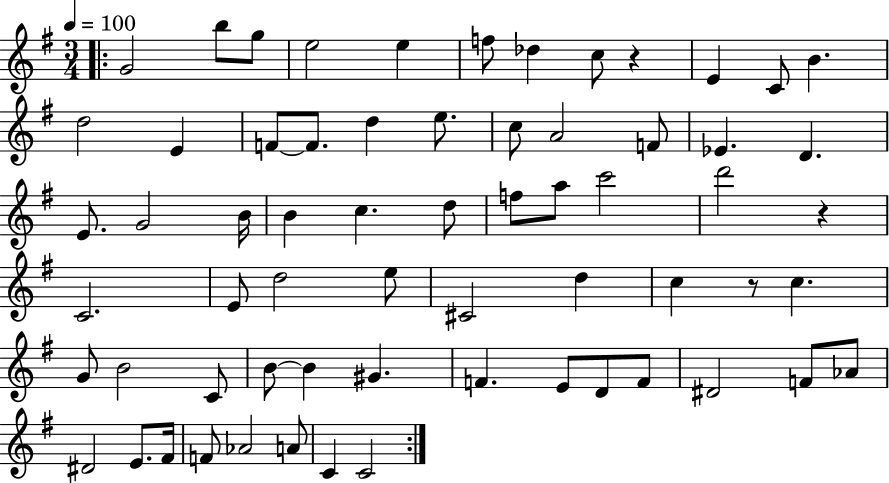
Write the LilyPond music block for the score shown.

{
  \clef treble
  \numericTimeSignature
  \time 3/4
  \key g \major
  \tempo 4 = 100
  \repeat volta 2 { \bar ".|:" g'2 b''8 g''8 | e''2 e''4 | f''8 des''4 c''8 r4 | e'4 c'8 b'4. | \break d''2 e'4 | f'8~ f'8. d''4 e''8. | c''8 a'2 f'8 | ees'4. d'4. | \break e'8. g'2 b'16 | b'4 c''4. d''8 | f''8 a''8 c'''2 | d'''2 r4 | \break c'2. | e'8 d''2 e''8 | cis'2 d''4 | c''4 r8 c''4. | \break g'8 b'2 c'8 | b'8~ b'4 gis'4. | f'4. e'8 d'8 f'8 | dis'2 f'8 aes'8 | \break dis'2 e'8. fis'16 | f'8 aes'2 a'8 | c'4 c'2 | }
}